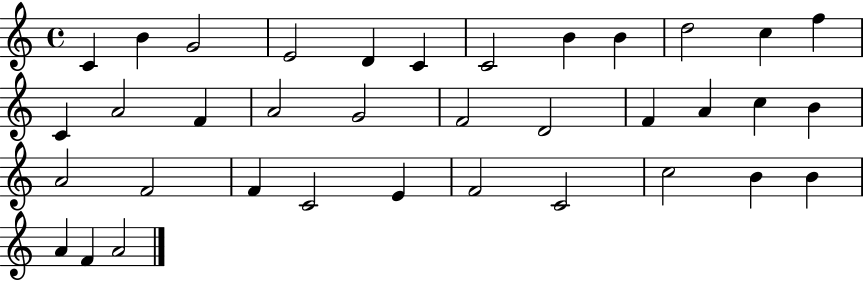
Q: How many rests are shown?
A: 0